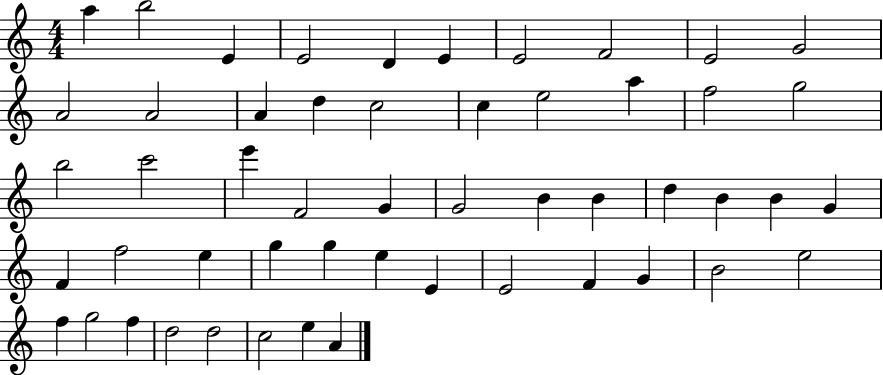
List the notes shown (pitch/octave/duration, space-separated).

A5/q B5/h E4/q E4/h D4/q E4/q E4/h F4/h E4/h G4/h A4/h A4/h A4/q D5/q C5/h C5/q E5/h A5/q F5/h G5/h B5/h C6/h E6/q F4/h G4/q G4/h B4/q B4/q D5/q B4/q B4/q G4/q F4/q F5/h E5/q G5/q G5/q E5/q E4/q E4/h F4/q G4/q B4/h E5/h F5/q G5/h F5/q D5/h D5/h C5/h E5/q A4/q